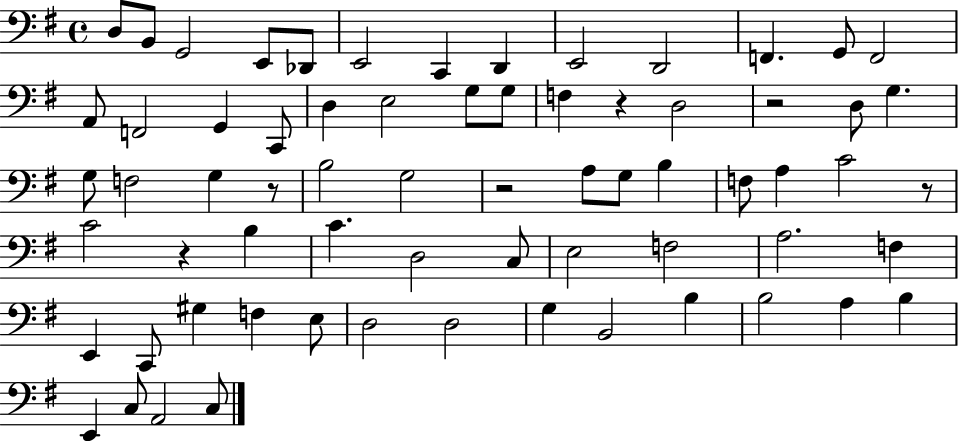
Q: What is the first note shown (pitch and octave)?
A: D3